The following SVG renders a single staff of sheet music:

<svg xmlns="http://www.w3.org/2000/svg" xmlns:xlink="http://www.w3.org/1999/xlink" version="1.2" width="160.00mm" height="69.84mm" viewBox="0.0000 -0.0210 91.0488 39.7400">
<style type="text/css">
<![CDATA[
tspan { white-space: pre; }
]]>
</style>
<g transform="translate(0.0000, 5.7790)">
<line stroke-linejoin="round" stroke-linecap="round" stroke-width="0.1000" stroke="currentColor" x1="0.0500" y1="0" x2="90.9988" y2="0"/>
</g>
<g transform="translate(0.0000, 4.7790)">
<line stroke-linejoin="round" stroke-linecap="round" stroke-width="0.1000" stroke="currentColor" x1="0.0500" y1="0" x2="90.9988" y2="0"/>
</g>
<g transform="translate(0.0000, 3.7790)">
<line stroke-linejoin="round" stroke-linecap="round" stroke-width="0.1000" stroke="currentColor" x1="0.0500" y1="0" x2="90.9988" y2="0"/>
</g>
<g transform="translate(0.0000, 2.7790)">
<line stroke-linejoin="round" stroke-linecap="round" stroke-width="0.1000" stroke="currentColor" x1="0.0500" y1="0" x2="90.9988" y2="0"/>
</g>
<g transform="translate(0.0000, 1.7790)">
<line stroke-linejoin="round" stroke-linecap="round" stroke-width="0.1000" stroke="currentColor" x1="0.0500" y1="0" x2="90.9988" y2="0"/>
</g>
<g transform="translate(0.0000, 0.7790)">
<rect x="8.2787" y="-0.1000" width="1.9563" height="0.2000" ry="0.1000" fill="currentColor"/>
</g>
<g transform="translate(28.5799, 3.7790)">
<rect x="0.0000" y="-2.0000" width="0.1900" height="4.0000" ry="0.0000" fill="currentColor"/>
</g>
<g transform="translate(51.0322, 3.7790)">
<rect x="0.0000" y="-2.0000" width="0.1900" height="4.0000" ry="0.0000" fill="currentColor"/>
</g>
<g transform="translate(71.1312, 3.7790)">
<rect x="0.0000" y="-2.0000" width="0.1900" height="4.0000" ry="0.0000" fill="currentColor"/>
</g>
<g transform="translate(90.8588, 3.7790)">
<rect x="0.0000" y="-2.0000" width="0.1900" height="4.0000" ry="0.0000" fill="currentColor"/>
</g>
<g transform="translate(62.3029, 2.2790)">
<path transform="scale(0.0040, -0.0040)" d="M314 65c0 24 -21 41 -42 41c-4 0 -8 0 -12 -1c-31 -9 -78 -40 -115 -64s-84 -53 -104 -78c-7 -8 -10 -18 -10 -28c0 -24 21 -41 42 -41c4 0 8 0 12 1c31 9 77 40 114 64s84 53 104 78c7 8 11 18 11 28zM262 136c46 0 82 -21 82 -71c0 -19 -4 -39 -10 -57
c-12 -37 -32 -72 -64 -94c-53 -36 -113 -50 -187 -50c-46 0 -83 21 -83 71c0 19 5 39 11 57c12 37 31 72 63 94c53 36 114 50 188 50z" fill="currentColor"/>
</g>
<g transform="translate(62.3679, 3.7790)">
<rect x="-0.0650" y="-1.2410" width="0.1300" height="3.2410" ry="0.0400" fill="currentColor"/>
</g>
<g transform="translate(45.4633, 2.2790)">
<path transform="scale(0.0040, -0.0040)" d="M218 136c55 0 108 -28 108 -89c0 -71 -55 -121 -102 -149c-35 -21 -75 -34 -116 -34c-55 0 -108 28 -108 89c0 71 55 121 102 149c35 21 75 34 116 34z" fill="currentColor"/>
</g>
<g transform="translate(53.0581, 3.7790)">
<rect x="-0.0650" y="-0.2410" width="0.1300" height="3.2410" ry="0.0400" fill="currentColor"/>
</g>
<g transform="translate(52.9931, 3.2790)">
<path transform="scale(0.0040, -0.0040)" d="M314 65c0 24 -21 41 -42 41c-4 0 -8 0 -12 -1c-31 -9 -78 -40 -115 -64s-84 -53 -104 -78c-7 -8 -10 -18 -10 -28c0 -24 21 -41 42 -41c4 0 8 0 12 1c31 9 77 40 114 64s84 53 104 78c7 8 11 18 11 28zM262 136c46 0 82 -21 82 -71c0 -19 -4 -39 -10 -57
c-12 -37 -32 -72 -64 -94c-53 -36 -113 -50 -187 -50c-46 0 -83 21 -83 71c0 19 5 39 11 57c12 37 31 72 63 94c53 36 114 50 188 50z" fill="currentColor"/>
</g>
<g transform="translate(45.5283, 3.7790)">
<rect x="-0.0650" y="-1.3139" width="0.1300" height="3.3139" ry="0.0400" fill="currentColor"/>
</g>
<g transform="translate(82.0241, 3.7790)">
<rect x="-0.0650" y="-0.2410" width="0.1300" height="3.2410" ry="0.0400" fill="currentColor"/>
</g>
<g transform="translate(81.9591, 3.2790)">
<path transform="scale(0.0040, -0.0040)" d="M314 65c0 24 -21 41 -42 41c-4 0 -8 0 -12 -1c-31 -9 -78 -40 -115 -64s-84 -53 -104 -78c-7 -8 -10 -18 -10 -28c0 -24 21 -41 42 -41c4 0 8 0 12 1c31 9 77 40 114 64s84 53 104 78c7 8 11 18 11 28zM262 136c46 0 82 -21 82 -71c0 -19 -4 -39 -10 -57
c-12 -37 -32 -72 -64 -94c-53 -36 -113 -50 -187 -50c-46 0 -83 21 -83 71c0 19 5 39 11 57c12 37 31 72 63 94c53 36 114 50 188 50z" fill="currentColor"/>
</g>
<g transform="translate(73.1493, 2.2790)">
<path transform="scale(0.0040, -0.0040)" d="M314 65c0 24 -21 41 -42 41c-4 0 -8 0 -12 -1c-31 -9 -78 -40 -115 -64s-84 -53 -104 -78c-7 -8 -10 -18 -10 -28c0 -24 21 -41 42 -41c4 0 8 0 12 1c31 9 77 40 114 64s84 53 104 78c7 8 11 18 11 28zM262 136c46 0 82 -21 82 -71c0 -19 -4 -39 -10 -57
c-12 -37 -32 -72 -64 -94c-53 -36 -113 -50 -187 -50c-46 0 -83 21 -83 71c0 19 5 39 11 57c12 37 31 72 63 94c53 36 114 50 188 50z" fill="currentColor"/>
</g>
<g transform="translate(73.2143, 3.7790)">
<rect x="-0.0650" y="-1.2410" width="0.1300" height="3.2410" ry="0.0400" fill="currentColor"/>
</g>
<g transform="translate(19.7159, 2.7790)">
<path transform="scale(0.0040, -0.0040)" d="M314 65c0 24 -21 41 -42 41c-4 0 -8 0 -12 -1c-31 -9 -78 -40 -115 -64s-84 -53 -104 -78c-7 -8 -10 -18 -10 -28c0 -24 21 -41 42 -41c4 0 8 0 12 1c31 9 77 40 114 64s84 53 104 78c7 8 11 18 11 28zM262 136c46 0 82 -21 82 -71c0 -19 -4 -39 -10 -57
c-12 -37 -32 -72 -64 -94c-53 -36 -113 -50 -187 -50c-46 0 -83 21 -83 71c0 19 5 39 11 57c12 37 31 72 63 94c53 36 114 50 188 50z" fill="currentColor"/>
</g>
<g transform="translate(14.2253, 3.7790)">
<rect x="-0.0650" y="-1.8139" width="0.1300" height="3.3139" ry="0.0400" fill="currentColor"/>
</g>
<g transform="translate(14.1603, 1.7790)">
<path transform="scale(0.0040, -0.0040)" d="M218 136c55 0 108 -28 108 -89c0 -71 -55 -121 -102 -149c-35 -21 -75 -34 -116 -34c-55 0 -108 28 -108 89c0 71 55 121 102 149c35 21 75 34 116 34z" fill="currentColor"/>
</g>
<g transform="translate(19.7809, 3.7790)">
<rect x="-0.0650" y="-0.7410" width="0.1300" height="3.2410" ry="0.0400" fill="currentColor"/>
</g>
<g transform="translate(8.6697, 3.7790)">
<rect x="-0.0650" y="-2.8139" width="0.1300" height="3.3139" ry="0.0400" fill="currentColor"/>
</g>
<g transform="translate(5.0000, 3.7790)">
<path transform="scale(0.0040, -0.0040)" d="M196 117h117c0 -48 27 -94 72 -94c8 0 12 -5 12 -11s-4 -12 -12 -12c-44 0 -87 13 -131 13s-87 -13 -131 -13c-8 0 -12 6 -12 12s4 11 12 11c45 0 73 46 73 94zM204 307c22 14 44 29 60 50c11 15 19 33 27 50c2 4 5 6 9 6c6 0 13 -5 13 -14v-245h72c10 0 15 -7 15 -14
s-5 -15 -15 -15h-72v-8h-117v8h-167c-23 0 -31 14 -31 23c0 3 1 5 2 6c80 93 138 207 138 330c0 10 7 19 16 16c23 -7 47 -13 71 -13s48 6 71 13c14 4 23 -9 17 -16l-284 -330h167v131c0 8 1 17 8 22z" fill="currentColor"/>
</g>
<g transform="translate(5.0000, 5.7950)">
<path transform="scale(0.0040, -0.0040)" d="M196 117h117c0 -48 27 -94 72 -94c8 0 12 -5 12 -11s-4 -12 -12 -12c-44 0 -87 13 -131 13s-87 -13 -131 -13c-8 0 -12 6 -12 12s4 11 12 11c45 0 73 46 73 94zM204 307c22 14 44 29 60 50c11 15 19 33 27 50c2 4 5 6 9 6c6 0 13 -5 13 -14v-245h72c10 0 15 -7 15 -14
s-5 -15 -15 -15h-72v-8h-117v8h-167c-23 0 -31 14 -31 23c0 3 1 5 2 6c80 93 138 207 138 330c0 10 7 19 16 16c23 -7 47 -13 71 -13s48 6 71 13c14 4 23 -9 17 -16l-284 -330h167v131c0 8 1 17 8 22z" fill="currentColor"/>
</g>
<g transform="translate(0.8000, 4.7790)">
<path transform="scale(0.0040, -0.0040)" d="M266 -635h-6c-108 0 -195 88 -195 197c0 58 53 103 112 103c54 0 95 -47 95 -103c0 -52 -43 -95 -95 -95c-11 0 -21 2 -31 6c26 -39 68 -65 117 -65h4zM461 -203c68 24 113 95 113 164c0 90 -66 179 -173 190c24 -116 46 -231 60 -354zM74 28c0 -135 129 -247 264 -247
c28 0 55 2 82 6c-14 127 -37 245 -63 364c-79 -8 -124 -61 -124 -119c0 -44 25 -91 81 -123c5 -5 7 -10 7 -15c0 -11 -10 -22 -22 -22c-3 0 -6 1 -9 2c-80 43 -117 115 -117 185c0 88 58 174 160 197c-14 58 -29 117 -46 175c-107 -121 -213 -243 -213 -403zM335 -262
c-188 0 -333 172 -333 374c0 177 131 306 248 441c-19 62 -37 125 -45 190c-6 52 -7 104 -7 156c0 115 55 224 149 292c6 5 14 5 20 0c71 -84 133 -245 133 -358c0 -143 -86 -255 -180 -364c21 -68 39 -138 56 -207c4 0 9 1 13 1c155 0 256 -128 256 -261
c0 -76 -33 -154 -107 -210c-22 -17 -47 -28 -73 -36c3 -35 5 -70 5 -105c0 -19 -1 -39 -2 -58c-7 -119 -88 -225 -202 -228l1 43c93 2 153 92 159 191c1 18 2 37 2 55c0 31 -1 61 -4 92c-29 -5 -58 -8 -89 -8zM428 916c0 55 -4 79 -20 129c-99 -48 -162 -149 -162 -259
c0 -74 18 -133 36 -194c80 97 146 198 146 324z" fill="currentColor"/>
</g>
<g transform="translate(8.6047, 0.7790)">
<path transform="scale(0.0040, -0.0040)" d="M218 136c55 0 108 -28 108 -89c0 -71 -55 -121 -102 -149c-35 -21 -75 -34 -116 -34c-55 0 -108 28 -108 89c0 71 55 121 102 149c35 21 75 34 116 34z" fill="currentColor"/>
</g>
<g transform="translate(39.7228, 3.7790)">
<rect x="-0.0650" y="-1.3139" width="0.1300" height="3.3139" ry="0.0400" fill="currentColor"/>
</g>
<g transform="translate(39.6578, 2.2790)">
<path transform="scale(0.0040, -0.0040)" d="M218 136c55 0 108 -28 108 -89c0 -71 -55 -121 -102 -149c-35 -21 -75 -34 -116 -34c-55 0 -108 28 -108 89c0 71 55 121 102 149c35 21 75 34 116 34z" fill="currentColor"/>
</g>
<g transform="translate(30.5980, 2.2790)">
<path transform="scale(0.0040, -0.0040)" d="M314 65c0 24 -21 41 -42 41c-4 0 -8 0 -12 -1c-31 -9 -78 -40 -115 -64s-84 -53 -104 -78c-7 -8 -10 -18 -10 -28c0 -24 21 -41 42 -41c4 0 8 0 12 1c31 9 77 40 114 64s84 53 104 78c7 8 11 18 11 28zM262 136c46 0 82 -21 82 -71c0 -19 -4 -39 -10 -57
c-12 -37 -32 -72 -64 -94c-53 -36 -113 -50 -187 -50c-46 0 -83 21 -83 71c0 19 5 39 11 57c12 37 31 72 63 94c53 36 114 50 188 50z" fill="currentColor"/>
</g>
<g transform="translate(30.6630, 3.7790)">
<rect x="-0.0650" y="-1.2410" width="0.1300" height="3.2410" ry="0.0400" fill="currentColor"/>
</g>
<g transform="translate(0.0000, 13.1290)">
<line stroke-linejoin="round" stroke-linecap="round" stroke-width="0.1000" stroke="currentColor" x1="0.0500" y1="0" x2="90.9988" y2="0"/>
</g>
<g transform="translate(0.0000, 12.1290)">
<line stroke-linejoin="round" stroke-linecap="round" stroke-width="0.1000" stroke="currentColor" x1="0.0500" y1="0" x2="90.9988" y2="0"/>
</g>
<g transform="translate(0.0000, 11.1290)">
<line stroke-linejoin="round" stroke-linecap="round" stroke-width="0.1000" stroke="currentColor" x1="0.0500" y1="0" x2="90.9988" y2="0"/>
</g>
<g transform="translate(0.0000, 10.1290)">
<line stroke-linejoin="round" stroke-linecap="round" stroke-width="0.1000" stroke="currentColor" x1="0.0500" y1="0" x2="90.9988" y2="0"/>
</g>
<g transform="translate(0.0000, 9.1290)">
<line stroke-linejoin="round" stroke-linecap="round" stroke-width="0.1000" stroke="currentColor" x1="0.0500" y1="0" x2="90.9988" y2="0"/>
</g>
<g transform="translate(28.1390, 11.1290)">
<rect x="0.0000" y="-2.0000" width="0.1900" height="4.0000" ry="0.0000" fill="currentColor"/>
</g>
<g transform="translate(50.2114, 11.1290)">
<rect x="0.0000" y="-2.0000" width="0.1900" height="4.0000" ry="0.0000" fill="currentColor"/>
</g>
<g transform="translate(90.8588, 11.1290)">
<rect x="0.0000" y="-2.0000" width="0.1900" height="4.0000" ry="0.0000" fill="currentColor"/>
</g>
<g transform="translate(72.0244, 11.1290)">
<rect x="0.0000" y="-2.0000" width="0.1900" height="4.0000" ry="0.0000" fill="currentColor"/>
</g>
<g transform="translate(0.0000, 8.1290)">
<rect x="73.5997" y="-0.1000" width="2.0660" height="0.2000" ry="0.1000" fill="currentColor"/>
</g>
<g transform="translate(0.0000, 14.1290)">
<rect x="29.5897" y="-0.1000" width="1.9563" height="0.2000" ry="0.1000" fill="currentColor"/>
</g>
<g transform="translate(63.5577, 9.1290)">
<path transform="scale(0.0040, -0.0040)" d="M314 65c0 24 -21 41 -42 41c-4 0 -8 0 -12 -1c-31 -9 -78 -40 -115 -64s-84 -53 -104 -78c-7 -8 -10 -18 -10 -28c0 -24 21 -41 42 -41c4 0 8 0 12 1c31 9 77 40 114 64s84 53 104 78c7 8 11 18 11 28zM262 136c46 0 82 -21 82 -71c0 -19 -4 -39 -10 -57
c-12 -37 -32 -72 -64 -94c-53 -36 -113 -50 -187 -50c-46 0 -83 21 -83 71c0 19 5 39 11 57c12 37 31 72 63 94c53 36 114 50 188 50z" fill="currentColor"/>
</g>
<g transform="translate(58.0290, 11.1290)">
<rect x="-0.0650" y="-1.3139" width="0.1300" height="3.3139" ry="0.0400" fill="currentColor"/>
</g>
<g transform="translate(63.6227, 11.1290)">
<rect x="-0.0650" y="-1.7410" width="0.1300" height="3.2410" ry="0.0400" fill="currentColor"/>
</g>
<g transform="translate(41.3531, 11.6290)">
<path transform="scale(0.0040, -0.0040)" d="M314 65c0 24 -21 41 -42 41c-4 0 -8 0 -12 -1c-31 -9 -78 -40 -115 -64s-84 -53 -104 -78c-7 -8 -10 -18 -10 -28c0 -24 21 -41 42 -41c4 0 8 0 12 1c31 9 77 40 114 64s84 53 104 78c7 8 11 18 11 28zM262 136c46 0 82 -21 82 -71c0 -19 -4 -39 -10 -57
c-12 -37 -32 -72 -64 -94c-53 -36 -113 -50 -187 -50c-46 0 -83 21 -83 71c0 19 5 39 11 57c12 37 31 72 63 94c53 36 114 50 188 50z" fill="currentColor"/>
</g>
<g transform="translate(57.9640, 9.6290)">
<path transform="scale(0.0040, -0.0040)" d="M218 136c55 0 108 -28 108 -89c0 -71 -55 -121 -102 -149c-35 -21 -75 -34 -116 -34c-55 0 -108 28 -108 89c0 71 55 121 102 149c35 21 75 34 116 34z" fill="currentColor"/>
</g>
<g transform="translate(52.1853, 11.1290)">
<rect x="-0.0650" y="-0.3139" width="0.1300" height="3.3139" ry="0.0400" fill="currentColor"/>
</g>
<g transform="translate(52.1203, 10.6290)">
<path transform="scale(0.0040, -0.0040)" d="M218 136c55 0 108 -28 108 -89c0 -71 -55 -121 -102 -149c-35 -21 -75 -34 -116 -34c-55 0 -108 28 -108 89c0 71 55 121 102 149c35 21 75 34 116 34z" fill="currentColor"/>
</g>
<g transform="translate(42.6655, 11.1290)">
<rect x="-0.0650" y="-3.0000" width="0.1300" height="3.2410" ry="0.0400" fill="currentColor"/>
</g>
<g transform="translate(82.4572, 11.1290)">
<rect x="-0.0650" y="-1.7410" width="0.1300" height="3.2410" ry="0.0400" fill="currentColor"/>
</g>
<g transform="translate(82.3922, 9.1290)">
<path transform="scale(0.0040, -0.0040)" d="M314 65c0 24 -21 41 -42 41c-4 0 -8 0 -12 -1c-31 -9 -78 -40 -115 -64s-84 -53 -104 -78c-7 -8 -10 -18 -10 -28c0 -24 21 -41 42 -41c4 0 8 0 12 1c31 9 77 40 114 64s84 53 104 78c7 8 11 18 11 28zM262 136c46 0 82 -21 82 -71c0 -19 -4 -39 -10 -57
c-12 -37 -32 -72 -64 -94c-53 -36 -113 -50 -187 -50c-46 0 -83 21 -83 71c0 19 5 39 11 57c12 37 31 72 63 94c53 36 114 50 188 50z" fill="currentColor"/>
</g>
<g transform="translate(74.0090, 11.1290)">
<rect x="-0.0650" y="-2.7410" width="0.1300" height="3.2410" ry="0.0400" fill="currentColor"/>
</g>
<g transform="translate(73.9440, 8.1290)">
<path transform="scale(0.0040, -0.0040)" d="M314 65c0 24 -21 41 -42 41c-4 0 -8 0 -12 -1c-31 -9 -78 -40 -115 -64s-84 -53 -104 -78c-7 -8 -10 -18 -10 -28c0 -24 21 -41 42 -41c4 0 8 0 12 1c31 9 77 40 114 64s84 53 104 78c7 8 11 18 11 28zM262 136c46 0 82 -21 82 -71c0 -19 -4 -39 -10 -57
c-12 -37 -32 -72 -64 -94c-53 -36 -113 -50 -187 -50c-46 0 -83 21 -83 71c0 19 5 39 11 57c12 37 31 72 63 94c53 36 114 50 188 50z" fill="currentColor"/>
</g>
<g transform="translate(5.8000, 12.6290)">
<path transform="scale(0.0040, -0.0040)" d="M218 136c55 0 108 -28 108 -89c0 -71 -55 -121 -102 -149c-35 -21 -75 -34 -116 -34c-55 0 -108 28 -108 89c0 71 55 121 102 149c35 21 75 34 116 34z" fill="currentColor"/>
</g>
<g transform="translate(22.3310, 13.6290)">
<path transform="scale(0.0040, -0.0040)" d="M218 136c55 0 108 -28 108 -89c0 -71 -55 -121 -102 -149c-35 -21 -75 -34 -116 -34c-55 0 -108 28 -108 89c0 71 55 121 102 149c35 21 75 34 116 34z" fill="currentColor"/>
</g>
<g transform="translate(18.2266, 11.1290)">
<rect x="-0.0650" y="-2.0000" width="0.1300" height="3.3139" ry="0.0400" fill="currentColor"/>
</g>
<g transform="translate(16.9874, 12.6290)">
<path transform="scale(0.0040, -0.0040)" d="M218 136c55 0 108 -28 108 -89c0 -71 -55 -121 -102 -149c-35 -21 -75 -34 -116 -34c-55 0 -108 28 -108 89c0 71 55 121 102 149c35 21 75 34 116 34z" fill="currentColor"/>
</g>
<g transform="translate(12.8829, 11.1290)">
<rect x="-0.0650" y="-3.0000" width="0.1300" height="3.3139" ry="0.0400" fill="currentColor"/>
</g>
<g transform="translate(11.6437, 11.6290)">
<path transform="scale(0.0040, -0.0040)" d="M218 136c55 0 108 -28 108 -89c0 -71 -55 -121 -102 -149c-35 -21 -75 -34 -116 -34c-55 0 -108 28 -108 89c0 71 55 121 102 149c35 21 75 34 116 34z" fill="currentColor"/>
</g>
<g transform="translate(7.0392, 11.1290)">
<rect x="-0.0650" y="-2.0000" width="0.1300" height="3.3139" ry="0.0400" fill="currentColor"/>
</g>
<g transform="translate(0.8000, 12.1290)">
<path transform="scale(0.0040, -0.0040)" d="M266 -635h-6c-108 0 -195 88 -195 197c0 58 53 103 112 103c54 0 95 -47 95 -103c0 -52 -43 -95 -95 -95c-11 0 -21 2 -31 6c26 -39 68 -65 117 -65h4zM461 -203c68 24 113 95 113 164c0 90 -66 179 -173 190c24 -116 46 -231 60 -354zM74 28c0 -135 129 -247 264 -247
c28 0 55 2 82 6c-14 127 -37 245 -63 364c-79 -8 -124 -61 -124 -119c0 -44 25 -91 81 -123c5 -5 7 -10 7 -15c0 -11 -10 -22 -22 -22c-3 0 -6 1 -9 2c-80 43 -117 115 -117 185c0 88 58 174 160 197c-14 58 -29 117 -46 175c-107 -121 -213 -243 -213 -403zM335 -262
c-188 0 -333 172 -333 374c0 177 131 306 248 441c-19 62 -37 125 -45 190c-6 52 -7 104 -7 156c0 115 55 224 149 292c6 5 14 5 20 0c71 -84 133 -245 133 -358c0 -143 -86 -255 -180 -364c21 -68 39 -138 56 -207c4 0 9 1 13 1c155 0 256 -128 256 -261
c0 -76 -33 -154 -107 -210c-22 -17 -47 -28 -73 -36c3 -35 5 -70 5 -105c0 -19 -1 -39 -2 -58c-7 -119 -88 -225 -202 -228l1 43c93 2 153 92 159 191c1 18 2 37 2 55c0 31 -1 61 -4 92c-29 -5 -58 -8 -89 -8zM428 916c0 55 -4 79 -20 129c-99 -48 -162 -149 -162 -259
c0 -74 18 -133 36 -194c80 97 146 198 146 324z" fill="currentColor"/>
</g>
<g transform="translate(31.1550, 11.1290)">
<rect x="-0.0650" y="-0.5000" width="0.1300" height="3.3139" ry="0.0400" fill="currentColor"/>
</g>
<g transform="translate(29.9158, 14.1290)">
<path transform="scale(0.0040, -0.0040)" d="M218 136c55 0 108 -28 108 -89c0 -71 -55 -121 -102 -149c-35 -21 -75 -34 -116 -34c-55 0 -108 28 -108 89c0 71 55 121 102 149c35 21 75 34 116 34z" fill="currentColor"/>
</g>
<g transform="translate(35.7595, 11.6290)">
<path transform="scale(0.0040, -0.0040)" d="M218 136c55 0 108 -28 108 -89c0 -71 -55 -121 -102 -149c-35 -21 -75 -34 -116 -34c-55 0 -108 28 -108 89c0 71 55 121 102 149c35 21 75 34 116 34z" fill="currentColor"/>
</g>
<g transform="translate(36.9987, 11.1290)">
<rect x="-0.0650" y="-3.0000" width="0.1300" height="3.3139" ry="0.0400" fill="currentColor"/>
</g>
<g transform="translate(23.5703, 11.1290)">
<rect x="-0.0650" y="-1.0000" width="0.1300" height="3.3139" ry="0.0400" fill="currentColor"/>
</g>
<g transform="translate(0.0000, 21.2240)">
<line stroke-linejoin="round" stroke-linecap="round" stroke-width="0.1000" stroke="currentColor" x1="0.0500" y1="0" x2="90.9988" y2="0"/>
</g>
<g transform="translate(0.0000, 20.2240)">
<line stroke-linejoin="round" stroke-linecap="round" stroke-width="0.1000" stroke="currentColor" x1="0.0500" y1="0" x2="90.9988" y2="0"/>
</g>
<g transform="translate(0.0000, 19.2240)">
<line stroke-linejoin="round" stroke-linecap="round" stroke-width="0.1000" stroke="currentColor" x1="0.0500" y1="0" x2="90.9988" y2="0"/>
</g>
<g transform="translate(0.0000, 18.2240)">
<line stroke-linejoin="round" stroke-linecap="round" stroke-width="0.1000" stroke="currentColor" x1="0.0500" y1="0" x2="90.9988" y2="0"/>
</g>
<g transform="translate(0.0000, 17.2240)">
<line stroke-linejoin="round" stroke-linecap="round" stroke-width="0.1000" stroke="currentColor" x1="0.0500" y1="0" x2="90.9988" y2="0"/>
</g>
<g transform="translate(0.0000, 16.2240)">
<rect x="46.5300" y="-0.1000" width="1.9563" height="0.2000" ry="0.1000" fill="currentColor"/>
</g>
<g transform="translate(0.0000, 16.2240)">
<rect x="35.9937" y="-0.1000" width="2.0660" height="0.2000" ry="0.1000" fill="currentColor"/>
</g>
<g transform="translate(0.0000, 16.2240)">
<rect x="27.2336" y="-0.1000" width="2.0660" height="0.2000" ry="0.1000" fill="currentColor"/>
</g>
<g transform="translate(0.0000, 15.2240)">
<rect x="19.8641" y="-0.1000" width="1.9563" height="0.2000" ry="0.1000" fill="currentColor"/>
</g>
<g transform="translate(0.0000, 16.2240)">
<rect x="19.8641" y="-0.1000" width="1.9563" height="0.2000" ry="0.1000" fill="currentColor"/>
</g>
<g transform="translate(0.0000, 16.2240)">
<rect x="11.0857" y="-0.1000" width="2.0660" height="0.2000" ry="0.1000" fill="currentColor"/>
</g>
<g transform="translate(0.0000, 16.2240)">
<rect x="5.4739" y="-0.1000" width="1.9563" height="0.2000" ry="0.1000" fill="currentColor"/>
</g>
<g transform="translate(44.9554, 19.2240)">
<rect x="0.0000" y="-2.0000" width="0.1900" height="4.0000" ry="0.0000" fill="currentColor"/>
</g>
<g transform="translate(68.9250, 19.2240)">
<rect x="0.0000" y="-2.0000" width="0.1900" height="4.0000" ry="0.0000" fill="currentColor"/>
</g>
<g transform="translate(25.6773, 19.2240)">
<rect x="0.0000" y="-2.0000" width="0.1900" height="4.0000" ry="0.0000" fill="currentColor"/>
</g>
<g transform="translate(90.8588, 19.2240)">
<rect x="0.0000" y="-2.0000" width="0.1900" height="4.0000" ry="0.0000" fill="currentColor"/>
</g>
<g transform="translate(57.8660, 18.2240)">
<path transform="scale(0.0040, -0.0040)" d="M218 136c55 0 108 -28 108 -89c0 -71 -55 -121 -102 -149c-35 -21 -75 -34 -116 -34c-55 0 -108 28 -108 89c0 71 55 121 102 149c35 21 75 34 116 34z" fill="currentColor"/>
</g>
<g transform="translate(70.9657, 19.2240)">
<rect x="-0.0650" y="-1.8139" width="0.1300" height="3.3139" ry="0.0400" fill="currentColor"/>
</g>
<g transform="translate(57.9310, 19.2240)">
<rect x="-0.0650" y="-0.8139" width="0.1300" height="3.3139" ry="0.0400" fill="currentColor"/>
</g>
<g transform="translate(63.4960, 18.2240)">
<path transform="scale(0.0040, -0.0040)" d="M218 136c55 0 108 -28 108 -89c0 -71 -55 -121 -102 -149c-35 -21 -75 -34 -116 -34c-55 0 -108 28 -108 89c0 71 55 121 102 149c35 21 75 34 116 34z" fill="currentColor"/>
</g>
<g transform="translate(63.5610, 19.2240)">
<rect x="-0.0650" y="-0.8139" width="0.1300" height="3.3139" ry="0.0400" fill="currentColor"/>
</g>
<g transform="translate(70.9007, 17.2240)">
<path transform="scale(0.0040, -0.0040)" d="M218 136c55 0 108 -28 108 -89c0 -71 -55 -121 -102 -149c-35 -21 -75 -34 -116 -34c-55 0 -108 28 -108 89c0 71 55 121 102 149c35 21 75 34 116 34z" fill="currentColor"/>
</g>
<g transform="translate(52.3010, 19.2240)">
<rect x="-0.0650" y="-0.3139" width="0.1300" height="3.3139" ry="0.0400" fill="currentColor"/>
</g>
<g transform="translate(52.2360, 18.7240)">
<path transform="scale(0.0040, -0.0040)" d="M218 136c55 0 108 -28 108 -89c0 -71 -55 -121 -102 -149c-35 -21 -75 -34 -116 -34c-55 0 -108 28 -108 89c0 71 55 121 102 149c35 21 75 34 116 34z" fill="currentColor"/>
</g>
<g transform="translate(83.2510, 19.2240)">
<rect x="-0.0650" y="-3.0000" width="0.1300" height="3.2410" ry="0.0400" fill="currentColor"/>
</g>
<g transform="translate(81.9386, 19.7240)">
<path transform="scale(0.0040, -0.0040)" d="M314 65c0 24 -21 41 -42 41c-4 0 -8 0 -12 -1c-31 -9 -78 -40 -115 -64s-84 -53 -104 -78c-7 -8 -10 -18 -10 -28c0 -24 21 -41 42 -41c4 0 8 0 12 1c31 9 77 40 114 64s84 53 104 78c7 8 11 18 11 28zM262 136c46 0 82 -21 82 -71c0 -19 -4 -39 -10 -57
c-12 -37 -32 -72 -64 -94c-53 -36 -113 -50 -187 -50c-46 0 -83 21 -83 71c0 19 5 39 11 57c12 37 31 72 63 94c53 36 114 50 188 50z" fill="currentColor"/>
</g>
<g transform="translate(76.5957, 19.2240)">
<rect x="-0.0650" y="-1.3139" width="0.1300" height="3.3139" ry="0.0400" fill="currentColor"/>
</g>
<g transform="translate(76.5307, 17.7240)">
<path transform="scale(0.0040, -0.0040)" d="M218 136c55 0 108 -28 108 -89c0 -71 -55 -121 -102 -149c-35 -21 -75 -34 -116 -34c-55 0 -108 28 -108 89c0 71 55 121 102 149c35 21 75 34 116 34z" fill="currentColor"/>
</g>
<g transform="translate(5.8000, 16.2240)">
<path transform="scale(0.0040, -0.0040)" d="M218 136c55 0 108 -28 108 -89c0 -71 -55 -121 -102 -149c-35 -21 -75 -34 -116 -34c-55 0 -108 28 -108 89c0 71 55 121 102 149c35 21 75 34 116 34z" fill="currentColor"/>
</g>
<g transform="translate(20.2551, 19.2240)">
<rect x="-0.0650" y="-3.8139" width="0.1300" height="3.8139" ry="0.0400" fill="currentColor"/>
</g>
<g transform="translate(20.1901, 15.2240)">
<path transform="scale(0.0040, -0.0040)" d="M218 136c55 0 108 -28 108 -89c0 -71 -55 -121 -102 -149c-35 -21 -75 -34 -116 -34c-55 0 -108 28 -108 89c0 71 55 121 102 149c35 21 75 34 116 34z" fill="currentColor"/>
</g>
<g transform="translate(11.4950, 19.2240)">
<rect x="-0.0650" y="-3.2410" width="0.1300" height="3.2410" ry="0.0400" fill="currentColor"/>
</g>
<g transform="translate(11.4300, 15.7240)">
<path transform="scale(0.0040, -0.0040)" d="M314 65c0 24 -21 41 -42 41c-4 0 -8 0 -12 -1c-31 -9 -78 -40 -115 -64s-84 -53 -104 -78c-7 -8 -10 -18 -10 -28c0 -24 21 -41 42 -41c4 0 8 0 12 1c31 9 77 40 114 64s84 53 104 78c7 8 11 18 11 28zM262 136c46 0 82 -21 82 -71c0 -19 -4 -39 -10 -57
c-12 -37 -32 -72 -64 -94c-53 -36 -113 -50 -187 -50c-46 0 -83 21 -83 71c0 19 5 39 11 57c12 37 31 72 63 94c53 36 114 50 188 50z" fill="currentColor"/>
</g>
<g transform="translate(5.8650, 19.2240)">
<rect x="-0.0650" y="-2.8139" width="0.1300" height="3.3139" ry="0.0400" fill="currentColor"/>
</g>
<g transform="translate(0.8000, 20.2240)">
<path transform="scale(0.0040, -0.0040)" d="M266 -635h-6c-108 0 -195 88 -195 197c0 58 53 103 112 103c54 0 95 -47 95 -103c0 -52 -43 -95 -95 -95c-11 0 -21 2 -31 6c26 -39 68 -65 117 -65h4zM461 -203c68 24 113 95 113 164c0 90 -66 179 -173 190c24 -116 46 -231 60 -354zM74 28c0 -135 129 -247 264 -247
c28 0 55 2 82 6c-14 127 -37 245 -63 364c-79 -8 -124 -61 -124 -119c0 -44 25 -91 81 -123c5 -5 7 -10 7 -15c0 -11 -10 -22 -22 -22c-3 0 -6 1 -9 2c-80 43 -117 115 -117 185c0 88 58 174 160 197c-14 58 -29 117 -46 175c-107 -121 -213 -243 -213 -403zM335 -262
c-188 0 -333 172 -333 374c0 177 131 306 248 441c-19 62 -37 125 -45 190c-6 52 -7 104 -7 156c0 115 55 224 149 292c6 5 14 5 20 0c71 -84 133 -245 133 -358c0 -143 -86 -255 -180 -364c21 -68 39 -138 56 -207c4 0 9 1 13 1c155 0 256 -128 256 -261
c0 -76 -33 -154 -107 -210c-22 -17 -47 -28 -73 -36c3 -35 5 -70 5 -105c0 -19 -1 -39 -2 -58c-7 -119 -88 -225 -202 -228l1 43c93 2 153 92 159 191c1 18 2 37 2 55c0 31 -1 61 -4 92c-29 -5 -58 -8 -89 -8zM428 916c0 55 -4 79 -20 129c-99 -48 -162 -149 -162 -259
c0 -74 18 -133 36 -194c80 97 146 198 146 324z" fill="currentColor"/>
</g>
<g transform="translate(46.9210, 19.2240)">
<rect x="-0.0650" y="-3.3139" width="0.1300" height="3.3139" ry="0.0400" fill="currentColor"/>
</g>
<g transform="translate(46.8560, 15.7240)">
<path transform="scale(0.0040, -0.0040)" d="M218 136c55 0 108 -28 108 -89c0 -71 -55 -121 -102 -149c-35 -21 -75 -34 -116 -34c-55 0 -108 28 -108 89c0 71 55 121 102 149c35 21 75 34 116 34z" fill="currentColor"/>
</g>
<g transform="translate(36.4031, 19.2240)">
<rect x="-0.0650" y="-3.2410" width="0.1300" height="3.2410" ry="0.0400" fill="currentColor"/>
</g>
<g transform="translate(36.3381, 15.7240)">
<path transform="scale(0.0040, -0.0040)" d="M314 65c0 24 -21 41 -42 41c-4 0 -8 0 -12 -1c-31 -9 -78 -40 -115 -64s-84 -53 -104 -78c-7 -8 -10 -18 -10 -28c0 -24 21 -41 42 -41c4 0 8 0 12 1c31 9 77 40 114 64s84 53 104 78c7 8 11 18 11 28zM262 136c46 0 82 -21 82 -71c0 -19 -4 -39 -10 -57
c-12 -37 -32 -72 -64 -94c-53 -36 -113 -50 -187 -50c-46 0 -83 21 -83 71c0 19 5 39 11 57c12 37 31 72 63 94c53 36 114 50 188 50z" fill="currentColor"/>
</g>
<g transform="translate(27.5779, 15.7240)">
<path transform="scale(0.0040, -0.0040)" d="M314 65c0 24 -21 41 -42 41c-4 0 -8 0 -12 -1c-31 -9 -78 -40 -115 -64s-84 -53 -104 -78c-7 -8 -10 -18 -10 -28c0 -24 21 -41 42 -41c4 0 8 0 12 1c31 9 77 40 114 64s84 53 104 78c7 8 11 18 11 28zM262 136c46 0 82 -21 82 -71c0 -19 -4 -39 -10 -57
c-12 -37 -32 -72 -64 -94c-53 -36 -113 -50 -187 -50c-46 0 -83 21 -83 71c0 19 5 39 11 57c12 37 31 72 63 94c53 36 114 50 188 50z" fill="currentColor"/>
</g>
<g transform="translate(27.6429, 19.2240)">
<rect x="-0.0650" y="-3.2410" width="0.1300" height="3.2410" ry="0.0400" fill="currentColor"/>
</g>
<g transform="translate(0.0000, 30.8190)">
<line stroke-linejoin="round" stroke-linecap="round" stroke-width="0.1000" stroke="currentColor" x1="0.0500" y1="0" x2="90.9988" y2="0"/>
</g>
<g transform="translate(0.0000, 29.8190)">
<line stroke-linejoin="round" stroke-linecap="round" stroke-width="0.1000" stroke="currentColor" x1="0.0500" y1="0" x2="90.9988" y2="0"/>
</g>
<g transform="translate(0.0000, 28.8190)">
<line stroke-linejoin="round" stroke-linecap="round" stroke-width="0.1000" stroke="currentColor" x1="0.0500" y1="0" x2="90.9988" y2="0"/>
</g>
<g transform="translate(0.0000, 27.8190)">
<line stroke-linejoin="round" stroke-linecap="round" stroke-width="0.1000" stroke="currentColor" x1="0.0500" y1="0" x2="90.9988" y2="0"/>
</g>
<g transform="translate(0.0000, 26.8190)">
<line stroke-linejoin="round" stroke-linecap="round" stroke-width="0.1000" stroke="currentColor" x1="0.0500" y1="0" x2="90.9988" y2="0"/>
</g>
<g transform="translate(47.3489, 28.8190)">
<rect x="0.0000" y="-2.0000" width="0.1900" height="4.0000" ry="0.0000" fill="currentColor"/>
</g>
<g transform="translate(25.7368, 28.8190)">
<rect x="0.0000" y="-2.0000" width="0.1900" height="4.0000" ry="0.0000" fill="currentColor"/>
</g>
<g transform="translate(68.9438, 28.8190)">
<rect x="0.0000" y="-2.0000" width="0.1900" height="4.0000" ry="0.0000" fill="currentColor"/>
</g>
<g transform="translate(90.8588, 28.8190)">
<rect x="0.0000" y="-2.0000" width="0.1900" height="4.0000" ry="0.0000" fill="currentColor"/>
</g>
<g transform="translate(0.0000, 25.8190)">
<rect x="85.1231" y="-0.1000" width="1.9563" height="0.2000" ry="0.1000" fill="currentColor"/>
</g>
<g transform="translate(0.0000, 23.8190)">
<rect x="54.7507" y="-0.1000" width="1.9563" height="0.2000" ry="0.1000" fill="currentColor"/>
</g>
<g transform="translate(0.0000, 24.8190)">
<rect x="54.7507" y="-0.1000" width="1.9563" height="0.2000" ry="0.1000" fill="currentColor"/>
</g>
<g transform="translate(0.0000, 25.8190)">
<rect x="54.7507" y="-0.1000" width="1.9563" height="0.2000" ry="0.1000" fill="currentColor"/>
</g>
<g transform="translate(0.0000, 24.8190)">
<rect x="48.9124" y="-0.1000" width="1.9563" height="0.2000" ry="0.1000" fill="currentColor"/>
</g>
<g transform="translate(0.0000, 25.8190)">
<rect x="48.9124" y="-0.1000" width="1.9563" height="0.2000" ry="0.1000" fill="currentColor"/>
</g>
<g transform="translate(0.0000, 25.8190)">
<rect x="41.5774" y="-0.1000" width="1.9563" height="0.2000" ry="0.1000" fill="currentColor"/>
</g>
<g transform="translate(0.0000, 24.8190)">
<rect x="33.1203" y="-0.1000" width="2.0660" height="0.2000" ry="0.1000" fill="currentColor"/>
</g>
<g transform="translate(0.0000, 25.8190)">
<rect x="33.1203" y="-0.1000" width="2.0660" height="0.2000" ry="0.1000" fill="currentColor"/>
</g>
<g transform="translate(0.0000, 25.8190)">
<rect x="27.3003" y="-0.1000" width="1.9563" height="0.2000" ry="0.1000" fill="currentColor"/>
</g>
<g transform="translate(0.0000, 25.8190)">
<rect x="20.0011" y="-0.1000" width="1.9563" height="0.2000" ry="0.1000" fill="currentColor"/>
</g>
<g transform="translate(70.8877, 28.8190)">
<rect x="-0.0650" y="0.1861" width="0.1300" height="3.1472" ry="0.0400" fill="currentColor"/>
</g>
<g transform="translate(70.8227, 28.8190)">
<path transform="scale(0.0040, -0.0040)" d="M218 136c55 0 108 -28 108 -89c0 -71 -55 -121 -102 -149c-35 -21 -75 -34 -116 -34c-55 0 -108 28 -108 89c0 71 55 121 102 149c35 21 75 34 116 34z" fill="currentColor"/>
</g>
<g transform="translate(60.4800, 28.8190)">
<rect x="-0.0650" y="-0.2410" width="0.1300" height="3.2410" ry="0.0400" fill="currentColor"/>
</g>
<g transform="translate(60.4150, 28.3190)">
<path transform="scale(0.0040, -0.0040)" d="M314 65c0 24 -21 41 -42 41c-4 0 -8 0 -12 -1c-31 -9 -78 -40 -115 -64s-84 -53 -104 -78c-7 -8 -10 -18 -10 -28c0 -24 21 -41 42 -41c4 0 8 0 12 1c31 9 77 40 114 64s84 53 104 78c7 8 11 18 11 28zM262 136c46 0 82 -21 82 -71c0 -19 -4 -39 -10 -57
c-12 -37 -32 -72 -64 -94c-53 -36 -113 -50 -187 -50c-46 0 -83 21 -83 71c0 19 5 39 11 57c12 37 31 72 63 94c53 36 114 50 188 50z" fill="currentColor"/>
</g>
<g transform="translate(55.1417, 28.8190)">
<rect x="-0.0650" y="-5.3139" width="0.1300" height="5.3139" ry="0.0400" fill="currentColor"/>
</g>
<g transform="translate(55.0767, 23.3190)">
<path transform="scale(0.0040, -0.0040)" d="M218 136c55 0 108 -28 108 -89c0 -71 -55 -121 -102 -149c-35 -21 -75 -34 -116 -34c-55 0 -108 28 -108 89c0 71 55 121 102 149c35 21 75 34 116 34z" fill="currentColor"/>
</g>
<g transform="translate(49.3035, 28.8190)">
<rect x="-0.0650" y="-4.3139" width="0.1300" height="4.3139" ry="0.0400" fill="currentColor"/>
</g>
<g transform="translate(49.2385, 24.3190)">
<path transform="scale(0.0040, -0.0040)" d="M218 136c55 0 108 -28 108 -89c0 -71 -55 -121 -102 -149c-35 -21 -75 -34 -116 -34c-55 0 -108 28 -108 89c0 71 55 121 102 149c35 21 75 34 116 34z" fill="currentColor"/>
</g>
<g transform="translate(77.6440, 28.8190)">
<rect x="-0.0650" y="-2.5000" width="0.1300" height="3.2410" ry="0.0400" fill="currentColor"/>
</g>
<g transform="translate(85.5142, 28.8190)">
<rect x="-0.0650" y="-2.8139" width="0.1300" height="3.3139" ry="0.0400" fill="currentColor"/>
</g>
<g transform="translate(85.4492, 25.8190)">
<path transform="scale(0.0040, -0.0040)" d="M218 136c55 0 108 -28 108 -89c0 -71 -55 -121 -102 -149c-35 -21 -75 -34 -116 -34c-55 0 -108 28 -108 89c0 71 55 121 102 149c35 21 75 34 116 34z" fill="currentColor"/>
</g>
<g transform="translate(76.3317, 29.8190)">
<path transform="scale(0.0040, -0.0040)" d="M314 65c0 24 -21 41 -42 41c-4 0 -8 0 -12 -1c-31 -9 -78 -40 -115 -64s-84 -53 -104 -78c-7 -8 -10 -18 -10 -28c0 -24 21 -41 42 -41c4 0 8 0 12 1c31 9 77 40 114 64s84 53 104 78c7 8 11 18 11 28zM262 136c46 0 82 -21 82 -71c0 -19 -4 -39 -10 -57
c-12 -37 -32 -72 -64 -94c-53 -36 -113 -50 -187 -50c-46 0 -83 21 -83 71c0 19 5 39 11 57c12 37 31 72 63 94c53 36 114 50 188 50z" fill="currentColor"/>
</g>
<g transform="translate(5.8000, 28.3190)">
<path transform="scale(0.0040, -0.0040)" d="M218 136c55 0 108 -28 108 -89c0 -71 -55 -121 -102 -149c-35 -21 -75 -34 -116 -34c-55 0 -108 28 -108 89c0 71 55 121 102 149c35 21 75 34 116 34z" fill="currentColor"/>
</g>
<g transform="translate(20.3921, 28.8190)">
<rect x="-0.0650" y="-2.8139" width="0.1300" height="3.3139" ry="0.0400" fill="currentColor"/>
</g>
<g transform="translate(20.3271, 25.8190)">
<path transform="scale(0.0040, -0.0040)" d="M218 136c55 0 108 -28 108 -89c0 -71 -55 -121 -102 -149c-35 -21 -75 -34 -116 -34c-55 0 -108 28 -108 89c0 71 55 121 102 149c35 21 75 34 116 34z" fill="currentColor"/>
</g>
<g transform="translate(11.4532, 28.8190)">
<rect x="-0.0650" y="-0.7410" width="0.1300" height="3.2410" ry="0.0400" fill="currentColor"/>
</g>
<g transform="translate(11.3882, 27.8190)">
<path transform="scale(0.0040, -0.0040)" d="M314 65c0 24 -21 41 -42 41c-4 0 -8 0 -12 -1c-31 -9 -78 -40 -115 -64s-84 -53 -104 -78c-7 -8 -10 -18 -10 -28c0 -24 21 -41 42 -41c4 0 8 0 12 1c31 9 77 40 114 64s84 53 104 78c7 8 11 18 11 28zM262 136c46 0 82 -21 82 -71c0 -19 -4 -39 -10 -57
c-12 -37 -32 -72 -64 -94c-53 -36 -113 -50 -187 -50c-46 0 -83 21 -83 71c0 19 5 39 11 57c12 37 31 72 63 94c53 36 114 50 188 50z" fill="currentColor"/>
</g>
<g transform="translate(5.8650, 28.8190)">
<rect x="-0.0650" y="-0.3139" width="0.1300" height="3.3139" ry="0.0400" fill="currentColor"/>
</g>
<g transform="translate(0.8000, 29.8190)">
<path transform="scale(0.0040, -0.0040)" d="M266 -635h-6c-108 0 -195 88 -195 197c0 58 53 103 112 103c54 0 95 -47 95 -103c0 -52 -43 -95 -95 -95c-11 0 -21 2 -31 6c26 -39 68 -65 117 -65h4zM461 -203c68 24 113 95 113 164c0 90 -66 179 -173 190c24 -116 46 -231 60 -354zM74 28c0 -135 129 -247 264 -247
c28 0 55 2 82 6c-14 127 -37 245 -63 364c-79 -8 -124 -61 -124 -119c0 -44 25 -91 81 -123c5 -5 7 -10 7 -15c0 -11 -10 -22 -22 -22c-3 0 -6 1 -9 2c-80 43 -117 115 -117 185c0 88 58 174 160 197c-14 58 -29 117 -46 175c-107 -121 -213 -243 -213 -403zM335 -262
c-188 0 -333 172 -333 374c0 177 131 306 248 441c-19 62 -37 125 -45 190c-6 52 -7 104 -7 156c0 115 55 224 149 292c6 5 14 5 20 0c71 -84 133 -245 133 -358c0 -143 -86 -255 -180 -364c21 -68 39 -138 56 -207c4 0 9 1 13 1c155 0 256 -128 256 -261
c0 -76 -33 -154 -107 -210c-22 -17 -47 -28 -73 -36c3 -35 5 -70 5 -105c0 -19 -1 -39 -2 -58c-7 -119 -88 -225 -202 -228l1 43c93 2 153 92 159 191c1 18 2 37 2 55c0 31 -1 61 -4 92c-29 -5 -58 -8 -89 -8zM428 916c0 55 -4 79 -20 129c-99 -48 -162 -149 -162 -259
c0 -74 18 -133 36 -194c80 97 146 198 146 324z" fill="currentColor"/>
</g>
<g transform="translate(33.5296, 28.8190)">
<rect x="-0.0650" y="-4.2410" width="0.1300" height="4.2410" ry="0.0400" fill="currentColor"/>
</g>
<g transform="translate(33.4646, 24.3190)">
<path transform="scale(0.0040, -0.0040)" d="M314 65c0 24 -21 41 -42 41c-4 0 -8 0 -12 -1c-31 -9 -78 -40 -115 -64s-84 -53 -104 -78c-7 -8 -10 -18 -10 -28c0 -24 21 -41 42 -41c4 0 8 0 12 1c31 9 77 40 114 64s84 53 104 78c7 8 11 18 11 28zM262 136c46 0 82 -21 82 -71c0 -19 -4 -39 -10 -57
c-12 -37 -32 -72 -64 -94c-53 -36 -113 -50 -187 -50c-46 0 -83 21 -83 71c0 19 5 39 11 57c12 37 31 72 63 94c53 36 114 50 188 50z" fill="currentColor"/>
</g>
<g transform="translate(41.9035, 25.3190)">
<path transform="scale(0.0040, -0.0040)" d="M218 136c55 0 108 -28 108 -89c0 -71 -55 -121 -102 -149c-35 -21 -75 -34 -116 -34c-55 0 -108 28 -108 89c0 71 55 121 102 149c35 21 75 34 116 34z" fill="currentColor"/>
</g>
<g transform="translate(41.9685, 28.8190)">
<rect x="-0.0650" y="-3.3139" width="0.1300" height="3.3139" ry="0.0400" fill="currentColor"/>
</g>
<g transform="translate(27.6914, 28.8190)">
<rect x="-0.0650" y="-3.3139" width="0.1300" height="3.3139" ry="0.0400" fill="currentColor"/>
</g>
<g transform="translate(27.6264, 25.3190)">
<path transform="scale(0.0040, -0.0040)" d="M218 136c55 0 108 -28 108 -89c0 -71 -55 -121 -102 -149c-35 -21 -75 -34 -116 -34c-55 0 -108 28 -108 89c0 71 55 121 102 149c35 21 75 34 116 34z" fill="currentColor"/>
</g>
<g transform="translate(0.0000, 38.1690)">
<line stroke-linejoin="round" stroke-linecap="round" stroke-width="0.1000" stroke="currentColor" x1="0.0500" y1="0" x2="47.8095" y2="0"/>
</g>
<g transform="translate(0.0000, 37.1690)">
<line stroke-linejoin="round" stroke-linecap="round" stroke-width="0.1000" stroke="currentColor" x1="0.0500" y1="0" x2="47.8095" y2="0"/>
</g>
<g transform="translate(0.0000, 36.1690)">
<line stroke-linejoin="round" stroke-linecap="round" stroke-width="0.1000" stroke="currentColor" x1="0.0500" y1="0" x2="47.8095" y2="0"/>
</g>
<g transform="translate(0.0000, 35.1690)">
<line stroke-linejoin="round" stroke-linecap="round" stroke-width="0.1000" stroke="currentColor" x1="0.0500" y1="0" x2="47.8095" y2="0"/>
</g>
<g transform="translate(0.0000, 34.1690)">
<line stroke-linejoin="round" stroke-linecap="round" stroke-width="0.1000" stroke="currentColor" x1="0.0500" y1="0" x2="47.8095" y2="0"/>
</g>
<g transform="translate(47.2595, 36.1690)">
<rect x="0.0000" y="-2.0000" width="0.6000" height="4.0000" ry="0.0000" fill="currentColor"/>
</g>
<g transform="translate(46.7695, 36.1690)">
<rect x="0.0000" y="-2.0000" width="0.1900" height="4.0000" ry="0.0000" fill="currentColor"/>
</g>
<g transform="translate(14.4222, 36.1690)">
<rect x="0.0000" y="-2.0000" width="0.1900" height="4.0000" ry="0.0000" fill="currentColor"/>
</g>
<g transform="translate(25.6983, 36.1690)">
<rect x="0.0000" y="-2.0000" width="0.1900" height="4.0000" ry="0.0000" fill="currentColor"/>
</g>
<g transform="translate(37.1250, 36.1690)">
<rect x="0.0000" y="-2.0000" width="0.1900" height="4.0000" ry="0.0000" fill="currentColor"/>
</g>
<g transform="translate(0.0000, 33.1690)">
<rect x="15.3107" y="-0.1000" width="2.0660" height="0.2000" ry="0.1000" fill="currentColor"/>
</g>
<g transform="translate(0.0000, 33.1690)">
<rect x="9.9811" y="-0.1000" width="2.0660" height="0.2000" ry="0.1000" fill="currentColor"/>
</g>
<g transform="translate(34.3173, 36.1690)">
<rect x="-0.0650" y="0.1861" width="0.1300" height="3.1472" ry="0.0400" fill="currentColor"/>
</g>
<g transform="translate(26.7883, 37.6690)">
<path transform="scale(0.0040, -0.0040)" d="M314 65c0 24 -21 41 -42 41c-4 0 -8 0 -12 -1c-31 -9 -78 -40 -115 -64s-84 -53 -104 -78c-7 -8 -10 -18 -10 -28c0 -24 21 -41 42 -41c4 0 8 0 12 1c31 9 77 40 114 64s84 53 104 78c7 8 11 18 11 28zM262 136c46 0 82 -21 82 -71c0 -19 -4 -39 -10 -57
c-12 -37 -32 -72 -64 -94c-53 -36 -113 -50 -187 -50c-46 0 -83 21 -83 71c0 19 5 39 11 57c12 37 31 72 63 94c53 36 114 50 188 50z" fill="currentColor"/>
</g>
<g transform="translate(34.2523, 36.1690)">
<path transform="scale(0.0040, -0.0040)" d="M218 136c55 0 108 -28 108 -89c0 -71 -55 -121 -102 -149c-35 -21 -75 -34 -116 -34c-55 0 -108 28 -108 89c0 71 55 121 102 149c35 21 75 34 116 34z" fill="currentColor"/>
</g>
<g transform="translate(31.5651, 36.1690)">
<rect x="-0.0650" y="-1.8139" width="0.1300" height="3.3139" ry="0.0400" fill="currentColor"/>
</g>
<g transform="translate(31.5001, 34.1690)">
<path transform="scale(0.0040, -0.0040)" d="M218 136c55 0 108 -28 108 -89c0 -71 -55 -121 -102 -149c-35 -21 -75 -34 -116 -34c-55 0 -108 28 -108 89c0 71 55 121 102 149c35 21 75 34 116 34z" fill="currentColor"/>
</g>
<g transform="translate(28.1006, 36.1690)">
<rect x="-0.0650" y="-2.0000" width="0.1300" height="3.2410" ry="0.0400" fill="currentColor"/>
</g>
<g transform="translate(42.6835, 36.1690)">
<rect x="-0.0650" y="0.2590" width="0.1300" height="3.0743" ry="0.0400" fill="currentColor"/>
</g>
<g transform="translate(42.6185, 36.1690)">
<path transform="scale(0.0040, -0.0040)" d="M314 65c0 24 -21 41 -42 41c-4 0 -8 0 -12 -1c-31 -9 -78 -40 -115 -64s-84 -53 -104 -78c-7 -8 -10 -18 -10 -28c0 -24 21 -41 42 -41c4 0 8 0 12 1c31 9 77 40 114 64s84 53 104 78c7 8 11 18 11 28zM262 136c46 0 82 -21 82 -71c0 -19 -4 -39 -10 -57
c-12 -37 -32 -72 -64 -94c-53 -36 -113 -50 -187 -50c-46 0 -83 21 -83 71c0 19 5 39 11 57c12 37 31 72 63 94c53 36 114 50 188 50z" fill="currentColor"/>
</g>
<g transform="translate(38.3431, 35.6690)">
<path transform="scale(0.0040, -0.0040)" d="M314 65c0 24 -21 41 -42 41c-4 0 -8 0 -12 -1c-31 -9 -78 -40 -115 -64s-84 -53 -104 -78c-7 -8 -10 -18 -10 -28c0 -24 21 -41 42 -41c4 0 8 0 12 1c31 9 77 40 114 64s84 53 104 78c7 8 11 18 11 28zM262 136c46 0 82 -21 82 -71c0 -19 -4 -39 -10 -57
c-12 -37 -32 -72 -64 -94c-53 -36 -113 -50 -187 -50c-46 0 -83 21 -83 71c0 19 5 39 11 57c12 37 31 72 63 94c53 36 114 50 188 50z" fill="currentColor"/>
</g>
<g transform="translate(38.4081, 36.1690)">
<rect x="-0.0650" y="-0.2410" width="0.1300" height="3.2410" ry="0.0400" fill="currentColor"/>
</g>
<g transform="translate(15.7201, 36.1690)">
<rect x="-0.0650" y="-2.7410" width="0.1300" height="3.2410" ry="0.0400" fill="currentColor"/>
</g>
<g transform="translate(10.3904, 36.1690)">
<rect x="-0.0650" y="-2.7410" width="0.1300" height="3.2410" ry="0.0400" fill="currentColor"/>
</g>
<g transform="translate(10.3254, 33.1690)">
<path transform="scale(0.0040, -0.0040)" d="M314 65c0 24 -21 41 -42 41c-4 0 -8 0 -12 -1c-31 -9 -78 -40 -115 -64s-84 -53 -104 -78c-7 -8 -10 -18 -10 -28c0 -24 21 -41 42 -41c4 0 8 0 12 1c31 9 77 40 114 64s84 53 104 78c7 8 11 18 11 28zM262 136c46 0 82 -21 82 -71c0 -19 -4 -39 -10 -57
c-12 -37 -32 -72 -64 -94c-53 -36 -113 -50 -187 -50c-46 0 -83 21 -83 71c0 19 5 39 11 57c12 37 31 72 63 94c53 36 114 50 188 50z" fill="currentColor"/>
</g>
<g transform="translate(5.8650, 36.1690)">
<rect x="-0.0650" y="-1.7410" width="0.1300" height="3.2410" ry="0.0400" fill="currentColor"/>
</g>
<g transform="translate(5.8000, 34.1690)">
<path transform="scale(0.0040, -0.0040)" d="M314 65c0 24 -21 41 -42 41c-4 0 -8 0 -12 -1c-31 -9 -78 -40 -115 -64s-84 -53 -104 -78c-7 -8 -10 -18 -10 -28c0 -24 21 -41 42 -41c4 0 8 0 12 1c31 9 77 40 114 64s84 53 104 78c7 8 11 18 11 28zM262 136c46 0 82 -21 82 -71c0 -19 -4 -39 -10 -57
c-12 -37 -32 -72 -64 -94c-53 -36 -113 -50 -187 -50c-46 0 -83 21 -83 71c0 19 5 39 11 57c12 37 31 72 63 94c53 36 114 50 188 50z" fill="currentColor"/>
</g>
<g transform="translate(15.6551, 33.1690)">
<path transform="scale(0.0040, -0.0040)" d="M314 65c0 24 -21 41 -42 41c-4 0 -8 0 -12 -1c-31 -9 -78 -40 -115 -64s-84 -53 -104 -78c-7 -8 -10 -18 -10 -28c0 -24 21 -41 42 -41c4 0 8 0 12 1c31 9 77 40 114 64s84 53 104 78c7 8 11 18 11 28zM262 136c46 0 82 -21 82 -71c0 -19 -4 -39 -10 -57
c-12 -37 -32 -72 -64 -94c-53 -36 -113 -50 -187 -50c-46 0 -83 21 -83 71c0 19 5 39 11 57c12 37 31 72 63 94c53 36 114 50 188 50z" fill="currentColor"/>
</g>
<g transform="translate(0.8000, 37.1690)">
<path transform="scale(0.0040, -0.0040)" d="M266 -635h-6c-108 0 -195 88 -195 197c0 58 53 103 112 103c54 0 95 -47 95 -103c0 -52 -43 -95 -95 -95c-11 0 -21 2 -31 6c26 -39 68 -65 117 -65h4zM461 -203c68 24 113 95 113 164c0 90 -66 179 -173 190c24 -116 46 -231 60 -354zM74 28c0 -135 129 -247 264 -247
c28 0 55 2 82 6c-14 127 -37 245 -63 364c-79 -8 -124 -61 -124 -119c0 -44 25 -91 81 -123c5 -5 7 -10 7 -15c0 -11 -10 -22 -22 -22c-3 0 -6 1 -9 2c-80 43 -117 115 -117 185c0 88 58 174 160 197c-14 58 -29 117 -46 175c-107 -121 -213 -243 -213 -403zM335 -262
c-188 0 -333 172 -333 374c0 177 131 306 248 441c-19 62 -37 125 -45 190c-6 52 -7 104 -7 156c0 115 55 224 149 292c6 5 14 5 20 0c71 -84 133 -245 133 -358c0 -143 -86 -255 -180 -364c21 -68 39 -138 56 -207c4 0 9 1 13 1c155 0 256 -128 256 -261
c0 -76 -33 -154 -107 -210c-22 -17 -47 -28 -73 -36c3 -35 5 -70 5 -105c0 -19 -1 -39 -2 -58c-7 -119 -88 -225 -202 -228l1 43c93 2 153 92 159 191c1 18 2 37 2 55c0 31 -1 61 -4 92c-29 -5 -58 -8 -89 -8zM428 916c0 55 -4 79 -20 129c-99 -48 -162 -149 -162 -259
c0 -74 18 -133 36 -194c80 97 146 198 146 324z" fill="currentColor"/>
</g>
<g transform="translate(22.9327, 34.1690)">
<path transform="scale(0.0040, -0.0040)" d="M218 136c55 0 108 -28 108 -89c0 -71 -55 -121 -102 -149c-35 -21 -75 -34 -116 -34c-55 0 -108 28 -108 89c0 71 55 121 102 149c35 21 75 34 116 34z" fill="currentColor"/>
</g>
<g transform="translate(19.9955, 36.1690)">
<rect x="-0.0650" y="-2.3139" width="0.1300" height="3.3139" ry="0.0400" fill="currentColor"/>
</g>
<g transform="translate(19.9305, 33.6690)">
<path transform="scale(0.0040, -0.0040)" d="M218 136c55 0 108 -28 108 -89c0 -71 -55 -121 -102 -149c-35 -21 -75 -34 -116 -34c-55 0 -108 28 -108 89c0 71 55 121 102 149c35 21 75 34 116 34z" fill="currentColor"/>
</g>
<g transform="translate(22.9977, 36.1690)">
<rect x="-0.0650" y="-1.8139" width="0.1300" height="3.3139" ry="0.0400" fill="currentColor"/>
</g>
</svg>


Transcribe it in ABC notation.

X:1
T:
M:4/4
L:1/8
K:C
a2 f2 d4 | e4 e2 e2 | c4 e4 | e4 c4 |
F2 A2 F2 D2 | C2 A2 A4 | c2 e2 f4 | a4 f4 |
a2 b4 c'2 | b4 b4 | b2 c2 d2 d2 | f2 e2 A4 |
c2 d4 a2 | b2 d'4 b2 | d'2 f'2 c4 | B2 G4 a2 |
f4 a4 | a4 g2 f2 | F4 f2 B2 | c4 B4 |]